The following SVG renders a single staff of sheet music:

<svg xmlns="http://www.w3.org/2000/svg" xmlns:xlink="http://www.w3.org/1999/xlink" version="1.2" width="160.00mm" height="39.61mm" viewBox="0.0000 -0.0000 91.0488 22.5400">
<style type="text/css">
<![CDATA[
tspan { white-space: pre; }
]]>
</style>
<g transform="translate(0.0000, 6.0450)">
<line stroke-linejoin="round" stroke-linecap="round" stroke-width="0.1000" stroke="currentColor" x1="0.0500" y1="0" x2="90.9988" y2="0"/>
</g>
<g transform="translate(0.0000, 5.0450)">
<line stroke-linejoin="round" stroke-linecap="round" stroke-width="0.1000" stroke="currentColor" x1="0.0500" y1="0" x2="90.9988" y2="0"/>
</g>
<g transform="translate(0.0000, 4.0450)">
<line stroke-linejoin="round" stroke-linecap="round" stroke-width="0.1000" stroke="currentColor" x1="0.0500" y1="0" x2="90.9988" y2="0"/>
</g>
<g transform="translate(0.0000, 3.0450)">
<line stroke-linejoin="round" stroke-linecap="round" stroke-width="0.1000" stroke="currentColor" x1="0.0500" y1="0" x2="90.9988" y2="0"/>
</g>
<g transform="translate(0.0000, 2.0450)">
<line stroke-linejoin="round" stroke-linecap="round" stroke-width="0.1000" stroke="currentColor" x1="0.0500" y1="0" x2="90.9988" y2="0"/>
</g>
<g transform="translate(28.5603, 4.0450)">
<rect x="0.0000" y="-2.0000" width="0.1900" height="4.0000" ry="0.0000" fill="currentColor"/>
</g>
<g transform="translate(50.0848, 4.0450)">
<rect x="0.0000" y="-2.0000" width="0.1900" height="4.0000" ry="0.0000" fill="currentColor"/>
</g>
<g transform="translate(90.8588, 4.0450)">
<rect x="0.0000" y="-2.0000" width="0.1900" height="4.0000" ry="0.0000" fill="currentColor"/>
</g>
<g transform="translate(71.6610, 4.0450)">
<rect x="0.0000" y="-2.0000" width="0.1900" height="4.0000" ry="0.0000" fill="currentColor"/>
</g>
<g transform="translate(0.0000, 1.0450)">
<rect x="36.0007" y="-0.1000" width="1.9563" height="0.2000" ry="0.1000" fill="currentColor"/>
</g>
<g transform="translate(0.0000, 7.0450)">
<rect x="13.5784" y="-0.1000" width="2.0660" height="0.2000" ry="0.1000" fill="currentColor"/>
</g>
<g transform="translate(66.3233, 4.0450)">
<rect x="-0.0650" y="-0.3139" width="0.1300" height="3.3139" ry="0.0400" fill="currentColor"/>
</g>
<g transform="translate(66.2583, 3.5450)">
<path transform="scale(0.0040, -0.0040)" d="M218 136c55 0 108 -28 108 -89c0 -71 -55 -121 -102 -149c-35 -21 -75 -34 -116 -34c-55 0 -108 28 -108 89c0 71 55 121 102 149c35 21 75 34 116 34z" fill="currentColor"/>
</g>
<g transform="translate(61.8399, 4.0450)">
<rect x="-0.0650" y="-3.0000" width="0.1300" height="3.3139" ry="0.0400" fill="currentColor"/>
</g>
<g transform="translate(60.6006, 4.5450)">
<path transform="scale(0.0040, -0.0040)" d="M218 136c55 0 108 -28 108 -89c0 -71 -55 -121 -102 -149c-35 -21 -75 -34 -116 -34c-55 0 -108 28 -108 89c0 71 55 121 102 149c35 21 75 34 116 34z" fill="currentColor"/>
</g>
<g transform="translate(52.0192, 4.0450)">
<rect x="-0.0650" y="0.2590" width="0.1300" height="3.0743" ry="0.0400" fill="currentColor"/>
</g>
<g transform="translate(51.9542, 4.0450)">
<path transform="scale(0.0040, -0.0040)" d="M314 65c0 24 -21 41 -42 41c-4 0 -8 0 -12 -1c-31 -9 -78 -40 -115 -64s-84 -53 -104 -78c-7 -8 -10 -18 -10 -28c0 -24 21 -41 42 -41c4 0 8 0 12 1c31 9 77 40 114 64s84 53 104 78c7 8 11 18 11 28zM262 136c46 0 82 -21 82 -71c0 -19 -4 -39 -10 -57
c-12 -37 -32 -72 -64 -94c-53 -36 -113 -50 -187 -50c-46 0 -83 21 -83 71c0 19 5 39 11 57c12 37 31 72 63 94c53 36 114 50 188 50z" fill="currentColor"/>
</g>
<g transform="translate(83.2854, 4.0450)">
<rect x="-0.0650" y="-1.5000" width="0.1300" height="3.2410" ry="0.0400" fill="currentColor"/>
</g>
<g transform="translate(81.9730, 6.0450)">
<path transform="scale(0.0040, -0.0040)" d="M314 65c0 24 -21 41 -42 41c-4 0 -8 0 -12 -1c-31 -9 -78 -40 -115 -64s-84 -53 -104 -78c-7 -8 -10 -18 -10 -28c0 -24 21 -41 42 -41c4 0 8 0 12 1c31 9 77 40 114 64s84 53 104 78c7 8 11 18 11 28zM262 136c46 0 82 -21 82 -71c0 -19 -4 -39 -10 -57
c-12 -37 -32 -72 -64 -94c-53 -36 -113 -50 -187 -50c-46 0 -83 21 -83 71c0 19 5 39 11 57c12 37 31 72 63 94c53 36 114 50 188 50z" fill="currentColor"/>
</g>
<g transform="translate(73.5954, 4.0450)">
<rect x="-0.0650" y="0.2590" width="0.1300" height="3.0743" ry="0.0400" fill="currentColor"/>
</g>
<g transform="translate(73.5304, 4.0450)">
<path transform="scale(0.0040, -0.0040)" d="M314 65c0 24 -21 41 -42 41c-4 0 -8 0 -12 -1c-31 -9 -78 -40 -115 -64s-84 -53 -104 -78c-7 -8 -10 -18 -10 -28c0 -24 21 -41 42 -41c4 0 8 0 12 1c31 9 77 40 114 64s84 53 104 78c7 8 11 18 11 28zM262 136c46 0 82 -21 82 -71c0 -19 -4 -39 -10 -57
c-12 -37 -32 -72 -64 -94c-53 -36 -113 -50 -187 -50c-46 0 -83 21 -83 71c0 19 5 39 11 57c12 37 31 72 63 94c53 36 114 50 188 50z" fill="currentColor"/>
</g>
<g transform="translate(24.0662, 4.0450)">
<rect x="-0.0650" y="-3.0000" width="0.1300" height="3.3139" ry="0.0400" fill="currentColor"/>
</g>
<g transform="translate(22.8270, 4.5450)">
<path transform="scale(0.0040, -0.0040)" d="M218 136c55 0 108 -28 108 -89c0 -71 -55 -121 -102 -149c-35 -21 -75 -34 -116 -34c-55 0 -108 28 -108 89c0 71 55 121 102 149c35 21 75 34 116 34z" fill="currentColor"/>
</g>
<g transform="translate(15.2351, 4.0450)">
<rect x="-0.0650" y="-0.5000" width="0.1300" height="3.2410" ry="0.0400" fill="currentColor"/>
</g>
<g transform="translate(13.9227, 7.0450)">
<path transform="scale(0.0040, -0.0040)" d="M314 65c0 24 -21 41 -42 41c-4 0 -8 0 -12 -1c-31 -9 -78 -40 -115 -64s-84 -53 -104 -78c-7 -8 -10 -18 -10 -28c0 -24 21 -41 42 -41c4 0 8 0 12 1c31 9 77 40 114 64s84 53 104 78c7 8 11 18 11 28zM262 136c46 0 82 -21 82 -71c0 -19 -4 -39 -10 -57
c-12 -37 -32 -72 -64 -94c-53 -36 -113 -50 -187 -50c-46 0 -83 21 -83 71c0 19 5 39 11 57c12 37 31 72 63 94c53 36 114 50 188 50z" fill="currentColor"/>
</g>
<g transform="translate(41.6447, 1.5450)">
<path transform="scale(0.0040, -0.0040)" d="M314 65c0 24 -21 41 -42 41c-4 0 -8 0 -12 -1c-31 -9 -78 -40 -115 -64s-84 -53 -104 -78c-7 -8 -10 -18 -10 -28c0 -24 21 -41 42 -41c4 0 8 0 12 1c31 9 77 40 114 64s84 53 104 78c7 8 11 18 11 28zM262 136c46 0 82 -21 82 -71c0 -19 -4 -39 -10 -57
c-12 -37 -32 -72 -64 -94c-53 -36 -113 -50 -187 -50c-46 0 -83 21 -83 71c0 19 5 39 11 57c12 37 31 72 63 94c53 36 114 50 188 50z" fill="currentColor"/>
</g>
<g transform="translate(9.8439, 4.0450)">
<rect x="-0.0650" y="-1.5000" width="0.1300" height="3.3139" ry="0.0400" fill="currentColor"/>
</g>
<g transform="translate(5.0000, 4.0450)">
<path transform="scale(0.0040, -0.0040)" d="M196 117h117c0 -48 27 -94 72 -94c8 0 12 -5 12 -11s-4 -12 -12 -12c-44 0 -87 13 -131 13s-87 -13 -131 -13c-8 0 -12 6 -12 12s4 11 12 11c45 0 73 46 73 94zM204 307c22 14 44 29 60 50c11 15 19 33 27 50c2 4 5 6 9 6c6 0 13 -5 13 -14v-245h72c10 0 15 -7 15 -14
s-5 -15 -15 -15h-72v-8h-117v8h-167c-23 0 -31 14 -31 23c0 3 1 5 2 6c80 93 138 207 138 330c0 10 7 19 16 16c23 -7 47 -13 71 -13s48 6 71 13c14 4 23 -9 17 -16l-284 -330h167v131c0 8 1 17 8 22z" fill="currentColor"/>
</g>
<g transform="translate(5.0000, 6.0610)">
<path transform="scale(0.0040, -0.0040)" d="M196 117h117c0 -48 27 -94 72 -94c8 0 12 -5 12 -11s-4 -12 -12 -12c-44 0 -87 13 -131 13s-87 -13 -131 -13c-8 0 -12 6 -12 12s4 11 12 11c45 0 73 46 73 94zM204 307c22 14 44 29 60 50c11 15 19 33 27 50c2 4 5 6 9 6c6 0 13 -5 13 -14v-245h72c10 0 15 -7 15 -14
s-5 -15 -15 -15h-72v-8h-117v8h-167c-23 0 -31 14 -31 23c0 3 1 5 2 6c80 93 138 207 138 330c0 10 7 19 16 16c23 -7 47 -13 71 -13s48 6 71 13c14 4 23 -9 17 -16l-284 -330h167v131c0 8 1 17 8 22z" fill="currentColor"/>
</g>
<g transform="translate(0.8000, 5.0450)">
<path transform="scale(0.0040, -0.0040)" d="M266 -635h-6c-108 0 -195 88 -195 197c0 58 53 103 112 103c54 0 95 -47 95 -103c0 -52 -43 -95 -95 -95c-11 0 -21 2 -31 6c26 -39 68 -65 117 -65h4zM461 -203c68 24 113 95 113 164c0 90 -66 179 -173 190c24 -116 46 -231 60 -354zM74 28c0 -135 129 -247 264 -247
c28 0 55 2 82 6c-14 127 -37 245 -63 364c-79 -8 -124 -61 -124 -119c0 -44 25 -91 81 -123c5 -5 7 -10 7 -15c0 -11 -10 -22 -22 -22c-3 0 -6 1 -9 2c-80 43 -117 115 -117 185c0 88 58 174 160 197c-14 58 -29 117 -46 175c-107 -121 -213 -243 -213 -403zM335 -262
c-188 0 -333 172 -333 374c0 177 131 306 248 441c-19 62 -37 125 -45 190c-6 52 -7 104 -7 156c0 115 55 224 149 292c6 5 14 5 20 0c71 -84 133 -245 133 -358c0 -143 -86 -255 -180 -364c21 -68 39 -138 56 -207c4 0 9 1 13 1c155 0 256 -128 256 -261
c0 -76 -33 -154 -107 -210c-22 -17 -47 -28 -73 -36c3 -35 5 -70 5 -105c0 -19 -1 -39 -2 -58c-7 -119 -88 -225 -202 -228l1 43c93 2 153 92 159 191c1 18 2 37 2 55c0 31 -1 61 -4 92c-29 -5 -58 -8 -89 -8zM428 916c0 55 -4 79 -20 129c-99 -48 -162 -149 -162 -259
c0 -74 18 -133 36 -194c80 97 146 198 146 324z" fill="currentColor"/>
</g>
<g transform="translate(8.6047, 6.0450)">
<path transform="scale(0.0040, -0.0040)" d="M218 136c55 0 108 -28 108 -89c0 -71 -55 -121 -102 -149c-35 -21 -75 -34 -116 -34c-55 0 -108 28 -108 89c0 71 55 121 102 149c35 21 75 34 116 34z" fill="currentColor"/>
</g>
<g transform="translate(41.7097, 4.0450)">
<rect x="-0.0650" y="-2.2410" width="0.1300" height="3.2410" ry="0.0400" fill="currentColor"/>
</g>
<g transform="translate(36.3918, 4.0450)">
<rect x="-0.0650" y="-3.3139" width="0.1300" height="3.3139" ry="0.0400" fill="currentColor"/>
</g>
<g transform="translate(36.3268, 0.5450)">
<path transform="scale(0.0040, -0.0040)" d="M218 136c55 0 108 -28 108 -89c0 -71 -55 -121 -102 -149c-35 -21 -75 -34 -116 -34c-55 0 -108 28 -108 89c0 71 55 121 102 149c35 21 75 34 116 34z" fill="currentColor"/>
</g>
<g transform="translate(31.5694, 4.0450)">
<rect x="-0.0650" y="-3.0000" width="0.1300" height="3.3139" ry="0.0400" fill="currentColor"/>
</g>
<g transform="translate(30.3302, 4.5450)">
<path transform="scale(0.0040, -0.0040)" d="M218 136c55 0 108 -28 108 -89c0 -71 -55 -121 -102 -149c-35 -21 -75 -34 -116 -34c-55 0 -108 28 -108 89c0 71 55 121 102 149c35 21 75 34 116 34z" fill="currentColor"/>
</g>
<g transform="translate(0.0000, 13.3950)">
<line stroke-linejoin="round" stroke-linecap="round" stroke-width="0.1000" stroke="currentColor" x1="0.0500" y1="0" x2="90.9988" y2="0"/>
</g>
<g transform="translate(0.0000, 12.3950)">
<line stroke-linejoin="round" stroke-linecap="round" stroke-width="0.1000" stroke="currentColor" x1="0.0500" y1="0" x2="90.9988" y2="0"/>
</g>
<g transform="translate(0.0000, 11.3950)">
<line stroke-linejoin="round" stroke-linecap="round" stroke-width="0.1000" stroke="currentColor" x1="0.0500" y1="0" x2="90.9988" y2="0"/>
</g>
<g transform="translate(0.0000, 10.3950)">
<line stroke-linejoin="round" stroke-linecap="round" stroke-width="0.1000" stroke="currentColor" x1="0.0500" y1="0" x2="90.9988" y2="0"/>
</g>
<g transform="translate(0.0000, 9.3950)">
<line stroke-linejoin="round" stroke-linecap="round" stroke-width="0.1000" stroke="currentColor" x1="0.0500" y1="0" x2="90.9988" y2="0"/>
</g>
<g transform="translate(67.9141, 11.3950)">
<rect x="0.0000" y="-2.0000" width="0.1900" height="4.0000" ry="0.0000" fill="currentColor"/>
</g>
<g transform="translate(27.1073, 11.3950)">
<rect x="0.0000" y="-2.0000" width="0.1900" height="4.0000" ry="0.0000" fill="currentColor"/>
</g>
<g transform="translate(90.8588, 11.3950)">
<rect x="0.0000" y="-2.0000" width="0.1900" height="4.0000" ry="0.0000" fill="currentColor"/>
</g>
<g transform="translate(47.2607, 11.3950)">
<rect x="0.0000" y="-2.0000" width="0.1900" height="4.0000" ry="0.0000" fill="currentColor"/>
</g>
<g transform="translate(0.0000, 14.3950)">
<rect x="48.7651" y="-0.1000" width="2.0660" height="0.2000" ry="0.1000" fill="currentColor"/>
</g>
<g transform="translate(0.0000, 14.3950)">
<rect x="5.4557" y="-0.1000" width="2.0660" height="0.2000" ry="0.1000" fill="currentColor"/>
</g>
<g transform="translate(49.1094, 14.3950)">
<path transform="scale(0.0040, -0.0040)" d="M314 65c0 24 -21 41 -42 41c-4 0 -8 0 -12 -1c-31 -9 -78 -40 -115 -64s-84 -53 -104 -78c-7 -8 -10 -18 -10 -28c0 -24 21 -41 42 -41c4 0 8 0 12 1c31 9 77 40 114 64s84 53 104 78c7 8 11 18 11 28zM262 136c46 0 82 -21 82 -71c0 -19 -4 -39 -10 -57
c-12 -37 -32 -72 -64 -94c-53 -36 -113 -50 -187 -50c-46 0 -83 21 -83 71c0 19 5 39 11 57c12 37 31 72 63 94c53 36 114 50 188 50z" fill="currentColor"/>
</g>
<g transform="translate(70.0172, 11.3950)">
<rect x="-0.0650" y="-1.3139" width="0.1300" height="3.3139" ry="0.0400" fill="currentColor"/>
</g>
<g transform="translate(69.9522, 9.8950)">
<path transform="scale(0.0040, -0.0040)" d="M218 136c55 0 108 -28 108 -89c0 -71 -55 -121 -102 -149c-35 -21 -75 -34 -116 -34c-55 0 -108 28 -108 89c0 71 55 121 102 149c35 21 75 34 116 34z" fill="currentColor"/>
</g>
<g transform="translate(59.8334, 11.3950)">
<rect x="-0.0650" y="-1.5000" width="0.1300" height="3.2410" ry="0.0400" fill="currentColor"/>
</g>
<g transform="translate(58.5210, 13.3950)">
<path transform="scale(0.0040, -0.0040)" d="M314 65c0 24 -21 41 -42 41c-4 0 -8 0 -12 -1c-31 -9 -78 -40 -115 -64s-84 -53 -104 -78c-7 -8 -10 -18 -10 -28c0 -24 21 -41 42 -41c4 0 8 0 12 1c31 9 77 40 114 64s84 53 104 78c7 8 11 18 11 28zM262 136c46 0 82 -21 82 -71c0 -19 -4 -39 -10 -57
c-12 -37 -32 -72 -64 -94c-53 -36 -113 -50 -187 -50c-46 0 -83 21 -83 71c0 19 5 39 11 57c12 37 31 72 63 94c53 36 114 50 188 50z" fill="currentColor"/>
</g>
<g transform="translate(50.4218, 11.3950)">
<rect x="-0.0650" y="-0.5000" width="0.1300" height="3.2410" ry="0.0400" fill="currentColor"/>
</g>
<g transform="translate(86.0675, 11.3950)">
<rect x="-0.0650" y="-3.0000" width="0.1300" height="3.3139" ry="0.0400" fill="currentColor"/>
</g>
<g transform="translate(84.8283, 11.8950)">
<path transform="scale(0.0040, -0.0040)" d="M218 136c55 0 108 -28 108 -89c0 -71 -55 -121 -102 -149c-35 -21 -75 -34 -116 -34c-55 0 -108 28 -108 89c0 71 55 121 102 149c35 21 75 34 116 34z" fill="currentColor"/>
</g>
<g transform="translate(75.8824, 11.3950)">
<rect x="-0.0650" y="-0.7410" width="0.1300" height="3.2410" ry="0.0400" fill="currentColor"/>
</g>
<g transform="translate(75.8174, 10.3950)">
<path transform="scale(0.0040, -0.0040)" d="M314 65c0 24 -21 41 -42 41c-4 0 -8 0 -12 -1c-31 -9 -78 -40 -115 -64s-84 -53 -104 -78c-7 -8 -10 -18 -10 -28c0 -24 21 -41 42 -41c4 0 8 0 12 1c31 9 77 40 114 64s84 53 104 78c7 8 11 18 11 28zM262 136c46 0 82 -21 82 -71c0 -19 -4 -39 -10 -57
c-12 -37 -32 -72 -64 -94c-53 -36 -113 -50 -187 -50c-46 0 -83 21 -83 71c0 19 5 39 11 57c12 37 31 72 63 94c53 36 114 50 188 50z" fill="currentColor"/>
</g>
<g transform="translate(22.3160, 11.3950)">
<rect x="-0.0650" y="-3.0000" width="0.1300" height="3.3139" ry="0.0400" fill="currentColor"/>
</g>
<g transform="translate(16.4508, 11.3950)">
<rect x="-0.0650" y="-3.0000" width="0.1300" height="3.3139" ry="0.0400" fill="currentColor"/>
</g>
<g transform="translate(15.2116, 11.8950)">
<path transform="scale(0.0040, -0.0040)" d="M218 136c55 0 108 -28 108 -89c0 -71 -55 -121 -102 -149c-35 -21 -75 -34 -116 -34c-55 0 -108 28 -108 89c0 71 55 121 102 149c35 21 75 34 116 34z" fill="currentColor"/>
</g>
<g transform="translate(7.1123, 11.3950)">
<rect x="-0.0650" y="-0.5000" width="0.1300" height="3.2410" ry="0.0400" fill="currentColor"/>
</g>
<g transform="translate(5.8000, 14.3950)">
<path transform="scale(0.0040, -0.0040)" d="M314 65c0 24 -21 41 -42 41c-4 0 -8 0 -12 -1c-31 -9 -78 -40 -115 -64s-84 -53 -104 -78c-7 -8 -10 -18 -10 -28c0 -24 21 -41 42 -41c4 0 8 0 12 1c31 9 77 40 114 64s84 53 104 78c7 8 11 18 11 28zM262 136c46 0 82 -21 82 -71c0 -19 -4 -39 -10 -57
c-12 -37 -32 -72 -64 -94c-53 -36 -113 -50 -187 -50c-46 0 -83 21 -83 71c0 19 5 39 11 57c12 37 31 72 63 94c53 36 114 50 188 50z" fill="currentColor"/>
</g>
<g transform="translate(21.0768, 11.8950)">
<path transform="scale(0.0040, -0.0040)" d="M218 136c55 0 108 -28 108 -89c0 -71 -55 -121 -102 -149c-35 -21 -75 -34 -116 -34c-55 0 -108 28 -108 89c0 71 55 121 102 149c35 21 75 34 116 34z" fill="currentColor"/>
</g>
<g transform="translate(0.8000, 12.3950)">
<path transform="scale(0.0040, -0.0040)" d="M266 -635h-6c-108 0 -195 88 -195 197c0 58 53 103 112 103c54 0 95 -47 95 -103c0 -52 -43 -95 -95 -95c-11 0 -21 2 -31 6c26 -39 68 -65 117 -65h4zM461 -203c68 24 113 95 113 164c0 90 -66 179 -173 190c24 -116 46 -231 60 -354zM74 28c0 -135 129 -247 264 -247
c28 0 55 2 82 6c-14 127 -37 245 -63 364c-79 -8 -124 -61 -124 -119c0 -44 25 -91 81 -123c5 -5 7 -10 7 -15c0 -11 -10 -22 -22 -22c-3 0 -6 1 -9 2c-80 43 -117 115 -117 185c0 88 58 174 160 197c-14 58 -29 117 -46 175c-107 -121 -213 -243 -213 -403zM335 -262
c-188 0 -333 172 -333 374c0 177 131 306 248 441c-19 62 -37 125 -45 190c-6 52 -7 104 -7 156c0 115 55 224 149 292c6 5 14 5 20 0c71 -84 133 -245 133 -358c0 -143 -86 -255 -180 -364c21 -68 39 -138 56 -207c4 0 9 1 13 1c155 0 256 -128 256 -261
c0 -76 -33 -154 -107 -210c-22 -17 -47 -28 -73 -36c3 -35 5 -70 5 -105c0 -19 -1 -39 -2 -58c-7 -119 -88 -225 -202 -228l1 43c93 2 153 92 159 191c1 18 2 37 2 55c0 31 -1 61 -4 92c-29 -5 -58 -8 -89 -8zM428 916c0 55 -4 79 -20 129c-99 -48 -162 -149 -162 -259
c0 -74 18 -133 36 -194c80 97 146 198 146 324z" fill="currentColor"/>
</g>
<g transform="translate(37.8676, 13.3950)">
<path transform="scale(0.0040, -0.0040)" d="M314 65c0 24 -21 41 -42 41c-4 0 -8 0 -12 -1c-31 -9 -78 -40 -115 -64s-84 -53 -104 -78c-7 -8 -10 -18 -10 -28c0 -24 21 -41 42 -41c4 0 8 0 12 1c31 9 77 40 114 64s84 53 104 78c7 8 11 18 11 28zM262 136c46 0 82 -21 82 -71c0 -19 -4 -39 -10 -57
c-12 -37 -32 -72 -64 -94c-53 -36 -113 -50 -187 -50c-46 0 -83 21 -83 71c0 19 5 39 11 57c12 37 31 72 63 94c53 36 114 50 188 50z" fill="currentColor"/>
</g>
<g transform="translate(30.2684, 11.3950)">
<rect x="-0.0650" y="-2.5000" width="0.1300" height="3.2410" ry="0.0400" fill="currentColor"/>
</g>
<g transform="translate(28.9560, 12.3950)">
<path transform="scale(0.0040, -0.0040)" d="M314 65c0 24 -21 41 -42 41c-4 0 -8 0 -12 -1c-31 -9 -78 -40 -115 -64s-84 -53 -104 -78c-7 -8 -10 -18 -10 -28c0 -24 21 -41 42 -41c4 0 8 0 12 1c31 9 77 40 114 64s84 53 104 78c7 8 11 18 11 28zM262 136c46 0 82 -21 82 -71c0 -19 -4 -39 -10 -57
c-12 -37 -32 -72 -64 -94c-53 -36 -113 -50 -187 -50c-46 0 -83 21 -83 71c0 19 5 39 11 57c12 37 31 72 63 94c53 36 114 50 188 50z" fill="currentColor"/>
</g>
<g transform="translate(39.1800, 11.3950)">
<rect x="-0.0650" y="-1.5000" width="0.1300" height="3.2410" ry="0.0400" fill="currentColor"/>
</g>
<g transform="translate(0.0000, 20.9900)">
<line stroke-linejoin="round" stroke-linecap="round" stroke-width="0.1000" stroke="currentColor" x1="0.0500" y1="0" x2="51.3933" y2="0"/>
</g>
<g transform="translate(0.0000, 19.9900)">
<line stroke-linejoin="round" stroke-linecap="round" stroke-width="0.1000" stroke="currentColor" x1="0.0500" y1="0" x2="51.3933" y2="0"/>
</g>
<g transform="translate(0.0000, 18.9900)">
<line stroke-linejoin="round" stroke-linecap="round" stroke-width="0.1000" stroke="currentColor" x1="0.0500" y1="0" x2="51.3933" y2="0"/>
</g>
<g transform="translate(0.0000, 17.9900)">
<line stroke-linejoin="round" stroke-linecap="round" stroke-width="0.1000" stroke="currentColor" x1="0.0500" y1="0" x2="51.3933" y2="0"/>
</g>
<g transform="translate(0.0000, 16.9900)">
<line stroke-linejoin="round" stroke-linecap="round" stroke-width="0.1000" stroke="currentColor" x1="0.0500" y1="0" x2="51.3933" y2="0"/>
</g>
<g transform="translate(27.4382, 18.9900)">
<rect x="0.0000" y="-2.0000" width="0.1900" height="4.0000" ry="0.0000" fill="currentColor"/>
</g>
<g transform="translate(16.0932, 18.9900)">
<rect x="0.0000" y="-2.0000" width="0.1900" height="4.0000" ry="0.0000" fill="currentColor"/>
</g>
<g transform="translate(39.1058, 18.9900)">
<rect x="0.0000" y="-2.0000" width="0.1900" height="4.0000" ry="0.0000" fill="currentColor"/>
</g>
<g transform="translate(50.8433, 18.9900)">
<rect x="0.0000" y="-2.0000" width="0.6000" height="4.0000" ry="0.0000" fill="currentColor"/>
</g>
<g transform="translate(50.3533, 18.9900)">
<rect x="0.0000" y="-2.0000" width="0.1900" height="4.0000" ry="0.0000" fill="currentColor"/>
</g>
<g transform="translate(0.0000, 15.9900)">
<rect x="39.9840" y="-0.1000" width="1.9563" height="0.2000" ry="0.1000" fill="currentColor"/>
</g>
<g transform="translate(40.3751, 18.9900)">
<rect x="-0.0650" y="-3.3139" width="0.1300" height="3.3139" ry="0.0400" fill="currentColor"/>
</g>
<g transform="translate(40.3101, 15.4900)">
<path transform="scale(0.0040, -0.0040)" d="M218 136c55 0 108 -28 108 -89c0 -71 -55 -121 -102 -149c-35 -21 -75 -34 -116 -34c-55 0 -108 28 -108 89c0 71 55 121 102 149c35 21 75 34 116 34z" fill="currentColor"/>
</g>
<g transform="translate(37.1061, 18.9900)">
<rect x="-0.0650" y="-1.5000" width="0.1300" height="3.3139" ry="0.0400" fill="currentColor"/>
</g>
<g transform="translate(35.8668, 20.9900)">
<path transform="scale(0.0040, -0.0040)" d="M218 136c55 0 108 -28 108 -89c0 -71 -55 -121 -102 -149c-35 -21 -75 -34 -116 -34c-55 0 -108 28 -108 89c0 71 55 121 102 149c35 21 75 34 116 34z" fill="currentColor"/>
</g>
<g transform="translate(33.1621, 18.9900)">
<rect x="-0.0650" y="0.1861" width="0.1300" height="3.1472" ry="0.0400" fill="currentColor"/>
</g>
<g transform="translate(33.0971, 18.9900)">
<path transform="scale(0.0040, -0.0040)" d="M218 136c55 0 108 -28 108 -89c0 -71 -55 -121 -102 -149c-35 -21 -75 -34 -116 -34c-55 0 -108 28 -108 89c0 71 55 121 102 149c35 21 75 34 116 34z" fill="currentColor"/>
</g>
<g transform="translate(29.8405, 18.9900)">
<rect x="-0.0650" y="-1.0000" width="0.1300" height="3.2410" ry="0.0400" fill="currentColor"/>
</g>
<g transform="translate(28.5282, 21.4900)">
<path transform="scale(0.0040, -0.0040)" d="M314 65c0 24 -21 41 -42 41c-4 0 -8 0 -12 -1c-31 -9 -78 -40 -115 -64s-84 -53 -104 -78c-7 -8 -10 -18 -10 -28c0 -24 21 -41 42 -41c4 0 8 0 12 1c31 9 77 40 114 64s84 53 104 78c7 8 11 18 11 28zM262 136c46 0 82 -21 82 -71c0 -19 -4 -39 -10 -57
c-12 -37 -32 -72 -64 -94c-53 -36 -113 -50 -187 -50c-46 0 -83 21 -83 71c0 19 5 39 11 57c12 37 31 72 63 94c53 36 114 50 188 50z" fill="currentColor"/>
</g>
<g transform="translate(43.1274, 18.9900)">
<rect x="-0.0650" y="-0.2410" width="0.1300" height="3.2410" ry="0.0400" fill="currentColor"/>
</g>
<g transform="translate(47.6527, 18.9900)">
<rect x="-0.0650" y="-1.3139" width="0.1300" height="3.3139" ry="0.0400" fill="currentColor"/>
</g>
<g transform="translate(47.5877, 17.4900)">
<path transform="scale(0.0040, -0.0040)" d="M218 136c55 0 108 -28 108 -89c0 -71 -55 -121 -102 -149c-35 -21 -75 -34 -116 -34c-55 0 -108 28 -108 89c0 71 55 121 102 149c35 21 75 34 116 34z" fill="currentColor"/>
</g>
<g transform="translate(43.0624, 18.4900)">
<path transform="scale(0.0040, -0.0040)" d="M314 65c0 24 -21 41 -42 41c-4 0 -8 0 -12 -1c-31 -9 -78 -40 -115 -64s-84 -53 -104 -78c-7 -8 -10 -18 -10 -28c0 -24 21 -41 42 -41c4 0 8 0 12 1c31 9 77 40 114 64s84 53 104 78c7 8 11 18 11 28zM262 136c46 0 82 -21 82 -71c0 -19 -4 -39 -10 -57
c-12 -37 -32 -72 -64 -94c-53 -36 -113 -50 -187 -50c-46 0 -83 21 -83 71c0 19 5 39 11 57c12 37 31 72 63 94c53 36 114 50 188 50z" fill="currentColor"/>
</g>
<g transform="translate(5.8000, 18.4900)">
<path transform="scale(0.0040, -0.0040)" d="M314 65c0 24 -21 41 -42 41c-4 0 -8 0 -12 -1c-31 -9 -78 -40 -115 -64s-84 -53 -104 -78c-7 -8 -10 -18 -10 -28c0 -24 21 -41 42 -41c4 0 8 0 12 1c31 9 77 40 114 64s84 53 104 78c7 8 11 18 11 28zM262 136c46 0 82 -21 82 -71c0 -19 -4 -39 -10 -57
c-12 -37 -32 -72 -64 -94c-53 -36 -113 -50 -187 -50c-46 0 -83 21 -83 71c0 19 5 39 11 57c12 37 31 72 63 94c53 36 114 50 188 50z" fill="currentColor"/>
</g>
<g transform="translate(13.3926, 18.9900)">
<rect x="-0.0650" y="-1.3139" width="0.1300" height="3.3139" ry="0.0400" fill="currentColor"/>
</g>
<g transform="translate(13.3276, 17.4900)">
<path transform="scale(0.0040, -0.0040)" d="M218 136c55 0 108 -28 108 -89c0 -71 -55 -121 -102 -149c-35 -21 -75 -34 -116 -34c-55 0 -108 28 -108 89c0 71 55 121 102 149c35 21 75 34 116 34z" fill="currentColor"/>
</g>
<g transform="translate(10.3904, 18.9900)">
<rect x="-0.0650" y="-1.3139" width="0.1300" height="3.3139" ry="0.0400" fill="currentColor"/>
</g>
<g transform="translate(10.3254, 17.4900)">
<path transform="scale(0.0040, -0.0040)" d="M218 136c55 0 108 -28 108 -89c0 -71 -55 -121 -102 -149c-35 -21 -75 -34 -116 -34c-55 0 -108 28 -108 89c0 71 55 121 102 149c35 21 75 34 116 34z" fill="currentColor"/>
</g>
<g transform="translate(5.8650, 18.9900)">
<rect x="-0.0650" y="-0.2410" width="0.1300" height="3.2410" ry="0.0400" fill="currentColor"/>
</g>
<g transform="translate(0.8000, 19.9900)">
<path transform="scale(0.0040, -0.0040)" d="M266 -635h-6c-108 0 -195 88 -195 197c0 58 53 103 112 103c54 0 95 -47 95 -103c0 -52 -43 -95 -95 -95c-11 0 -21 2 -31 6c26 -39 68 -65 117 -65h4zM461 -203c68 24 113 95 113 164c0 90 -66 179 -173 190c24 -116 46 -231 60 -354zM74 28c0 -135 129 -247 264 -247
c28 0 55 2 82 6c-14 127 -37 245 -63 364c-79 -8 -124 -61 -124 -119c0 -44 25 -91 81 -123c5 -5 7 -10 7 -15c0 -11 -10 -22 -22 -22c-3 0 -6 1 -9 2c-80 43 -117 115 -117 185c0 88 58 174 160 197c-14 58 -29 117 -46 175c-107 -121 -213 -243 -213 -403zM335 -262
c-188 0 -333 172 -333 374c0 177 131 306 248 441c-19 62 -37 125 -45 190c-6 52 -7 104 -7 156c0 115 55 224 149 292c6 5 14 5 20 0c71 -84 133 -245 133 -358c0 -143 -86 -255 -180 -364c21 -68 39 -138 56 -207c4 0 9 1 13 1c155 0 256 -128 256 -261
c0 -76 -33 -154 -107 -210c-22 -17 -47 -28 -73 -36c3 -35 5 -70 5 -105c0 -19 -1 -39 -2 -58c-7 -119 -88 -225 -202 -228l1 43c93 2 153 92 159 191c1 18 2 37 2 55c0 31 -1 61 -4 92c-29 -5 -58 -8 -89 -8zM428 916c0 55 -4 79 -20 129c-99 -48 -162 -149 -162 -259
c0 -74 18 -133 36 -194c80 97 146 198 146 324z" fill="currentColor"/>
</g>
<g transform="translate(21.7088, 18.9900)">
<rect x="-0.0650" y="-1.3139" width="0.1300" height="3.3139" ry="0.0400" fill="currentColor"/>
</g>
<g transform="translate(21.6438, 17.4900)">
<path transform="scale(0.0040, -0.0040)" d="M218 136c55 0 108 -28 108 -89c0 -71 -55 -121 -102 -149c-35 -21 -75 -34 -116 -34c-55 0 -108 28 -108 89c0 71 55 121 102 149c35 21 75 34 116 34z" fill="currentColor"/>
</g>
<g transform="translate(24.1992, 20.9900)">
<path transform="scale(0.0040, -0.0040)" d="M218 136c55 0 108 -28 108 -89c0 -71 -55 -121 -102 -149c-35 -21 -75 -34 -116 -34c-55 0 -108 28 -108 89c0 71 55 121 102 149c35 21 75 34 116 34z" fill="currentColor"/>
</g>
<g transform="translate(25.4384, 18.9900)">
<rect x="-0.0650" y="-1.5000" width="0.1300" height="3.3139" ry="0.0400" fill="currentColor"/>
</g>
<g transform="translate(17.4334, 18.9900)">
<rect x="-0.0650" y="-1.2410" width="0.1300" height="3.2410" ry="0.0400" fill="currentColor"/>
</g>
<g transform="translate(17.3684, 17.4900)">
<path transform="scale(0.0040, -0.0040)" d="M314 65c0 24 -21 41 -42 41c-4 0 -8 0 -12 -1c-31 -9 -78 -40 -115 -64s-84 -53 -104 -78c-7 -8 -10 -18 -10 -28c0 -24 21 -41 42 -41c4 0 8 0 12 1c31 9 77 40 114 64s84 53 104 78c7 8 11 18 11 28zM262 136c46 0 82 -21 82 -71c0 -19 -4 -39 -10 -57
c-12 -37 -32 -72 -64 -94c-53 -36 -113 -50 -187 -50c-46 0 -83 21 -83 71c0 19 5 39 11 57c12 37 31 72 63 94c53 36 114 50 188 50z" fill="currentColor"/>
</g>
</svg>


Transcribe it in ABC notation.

X:1
T:
M:4/4
L:1/8
K:C
E2 C4 A2 | A2 b2 g4 | B4 A2 c2 | B4 E4 |
C4 A2 A2 | G4 E4 | C4 E4 | e2 d4 A2 |
c4 e2 e2 | e4 e2 E2 | D4 B2 E2 | b2 c4 e2 |]